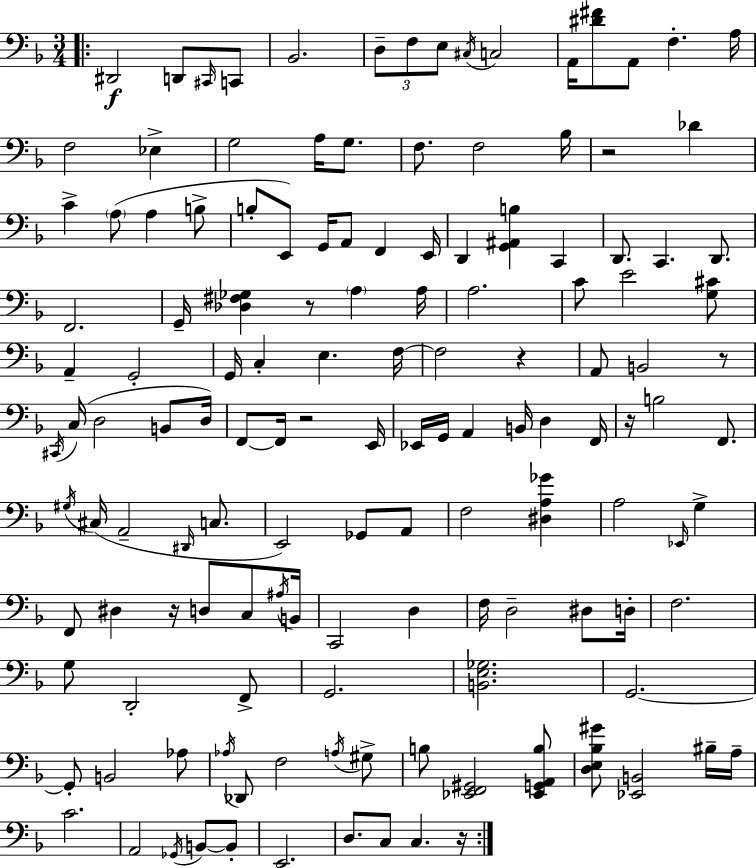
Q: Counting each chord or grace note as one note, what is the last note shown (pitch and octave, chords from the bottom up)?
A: C3